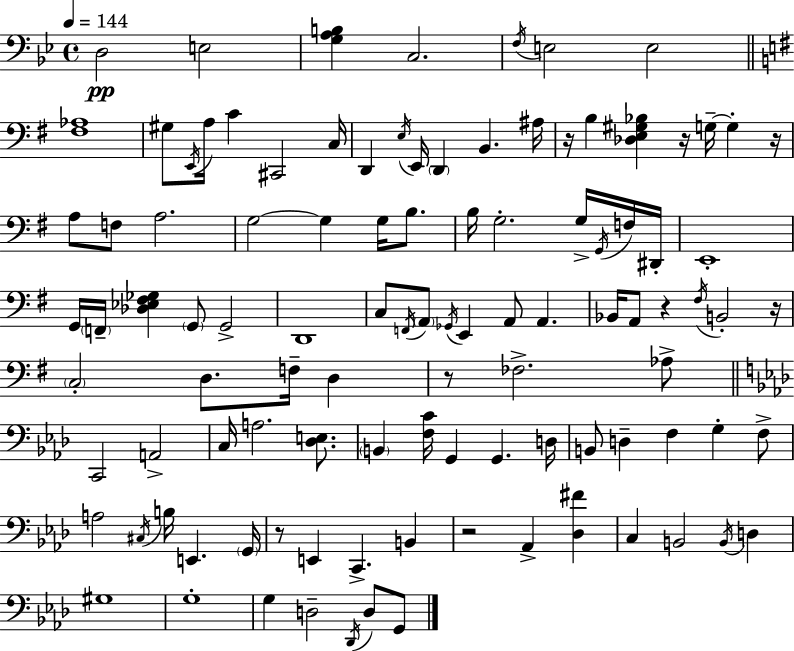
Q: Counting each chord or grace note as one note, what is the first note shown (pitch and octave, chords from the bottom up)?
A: D3